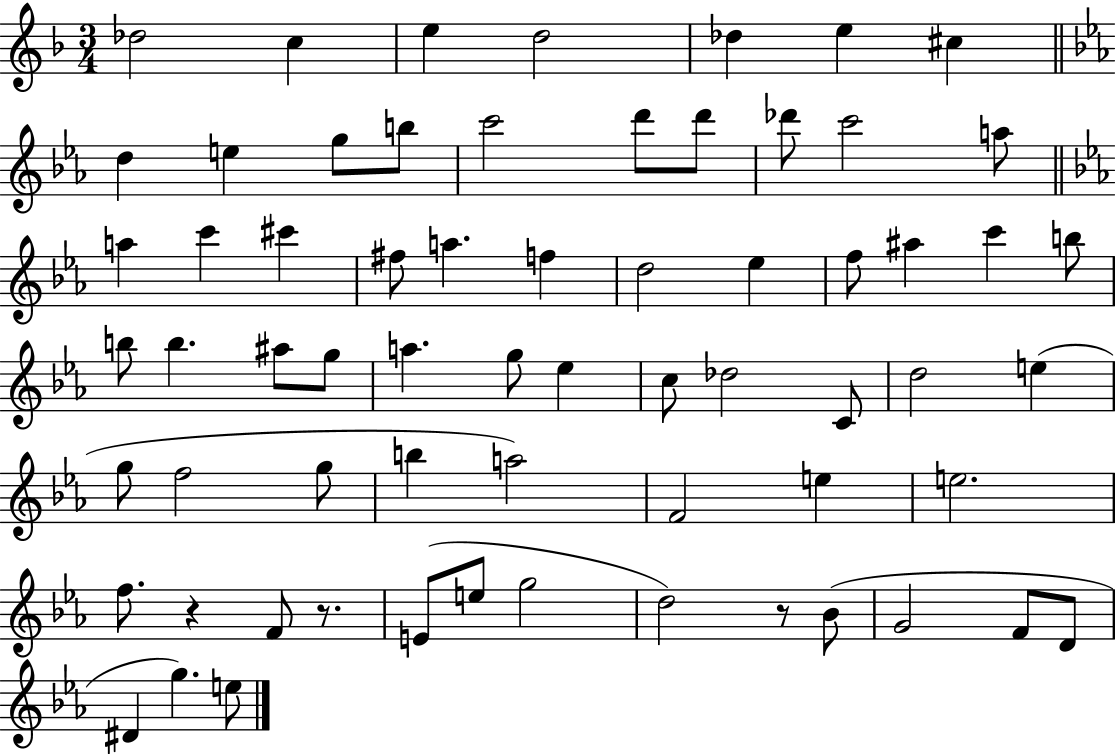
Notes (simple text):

Db5/h C5/q E5/q D5/h Db5/q E5/q C#5/q D5/q E5/q G5/e B5/e C6/h D6/e D6/e Db6/e C6/h A5/e A5/q C6/q C#6/q F#5/e A5/q. F5/q D5/h Eb5/q F5/e A#5/q C6/q B5/e B5/e B5/q. A#5/e G5/e A5/q. G5/e Eb5/q C5/e Db5/h C4/e D5/h E5/q G5/e F5/h G5/e B5/q A5/h F4/h E5/q E5/h. F5/e. R/q F4/e R/e. E4/e E5/e G5/h D5/h R/e Bb4/e G4/h F4/e D4/e D#4/q G5/q. E5/e